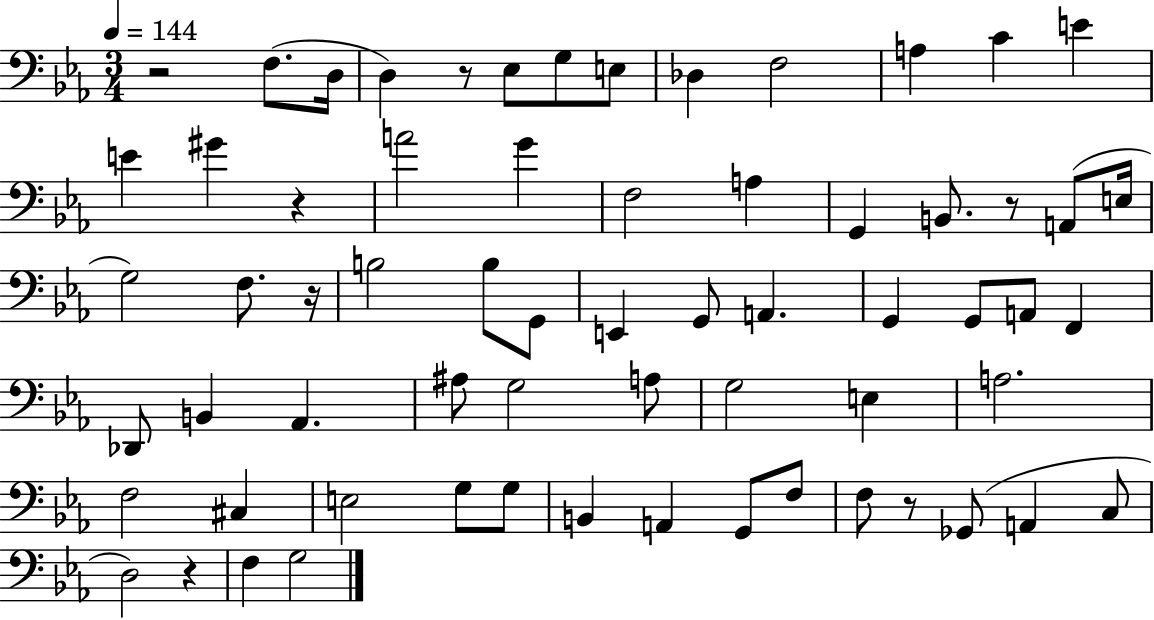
X:1
T:
M:3/4
L:1/8
Q:1/4=144
K:Eb clef=bass
z4 (F,3/2 D,/2 | D,2) z E, G, =E, | _D,2 F,4 | =A,2 C2 =E2 |
=E2 ^G2 z2 | =A4 G2 | F,4 =A,2 | G,,2 =B,,3/2 z (=A,, =E,/2 |
G,4) F,3/2 z/2 | =B,4 =B, G,, | =E,,2 G,, =A,,3 | G,,2 G,, =A,, F,,2 |
_D,, =B,,2 A,,3 | ^A, G,4 =A, | G,4 =E,2 | =A,6 |
F,4 ^C,2 | =E,4 G, G, | =B,,2 =A,,2 G,, F, | F, z (_G,, =A,,2 C, |
D,4) z2 | F,2 G,4 |]